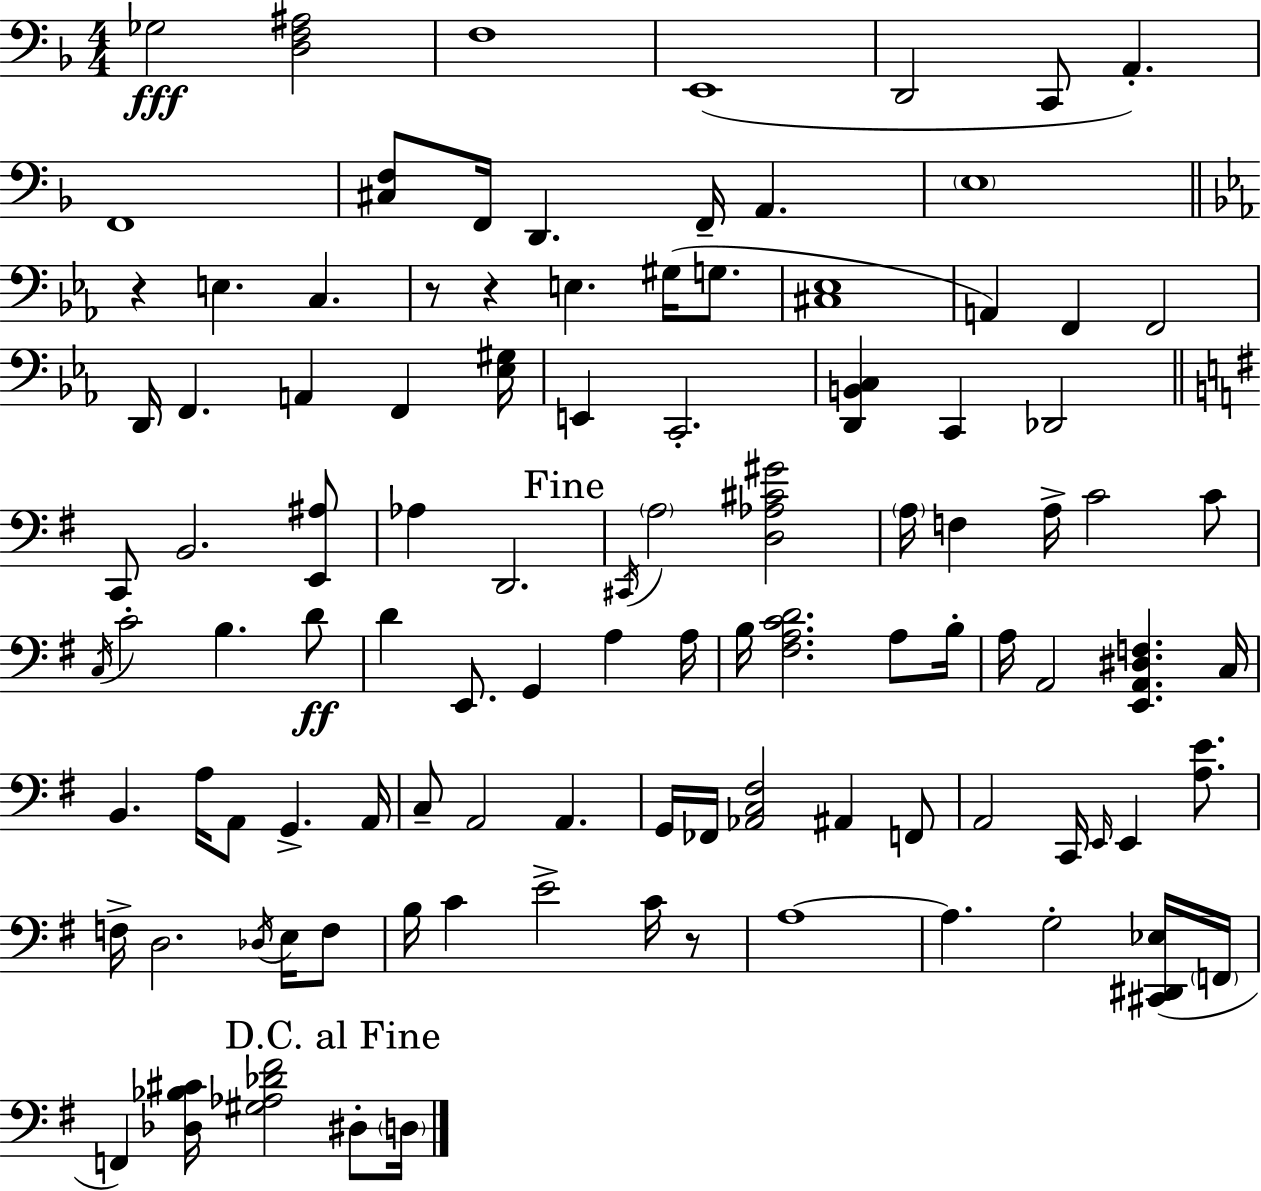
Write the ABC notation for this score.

X:1
T:
M:4/4
L:1/8
K:Dm clef=bass
!fff!_G,4 [D,F,^A,]4 | F,8 | (E,,8 | D,,4 C,, .A,,3) |
F,,8 | [^C,F,] F,,/2 D,,3 !tenuto!F,,/2 A,,3 | E,8 ||
K:Eb clef=bass
z2 =E,3 C,3 | z z2 =E,3 (^G,/2 =G,3/2 | [^C,E,]8 | =A,,2) F,,2 F,,4 |
D,,/2 F,,3 =A,,2 F,,2 [E,^G,]/2 | =E,,2 .C,,6 | [D,,=B,,C,]2 C,,2 _D,,4 ||
K:Em clef=bass
C,, B,,6 [E,,^A,] | _A,2 D,,6 "^Fine"| {/^C,,/2} A,4 [D,_A,^C^G]4 | A,/2 =F,2 !accent!A,/2 C4 C |
{/C,/2} .C4 B,3 !ff!D | D2 E,,3/2 G,,2 A,2 A,/2 | B,/2 [F,A,CD]6 A, .B,/2 | A,/2 A,,4 [E,,A,,^D,=F,]3 C,/2 |
B,,3 A,/2 A,, !accent!G,,3 A,,/2 | !tenuto!C, A,,4 A,,3 | G,,/2 _F,,/2 [_A,,C,^F,]4 ^A,,2 =F,, | A,,4 C,,/2 {E,,/2} E,,2 [A,E]3/2 |
!accent!=F,/2 D,6 {/_D,/2} E,/2 =F, | B,/2 C2 !accent!E4 C/2 z | A,8- | A,3 .G,4 ([^C,,^D,,_E,]/2 =F,,/2 |
=F,,2) [_D,_B,^C]/2 [^G,_A,_D^F]4 .^D, =D,/2 "^D.C. al Fine"|]